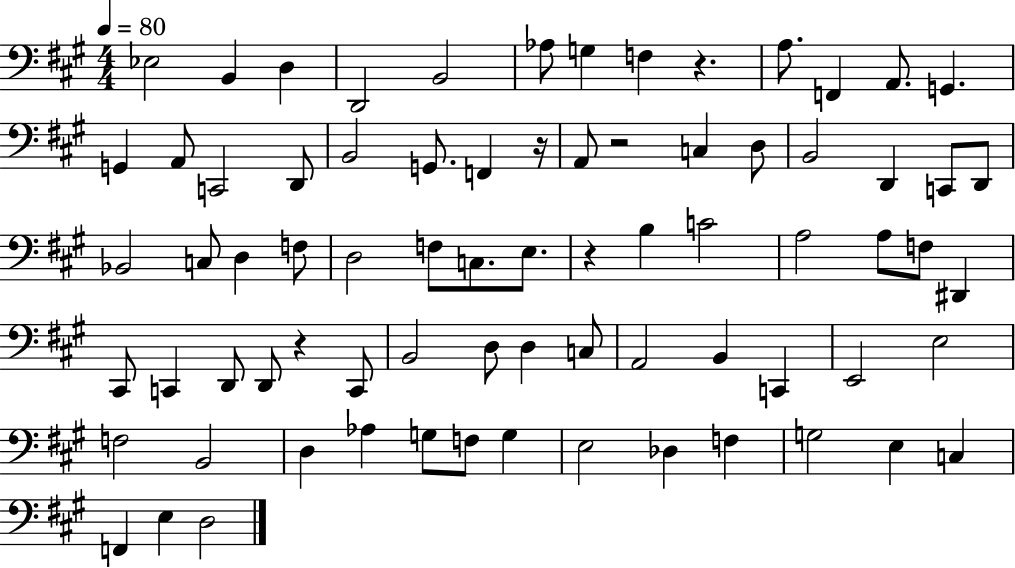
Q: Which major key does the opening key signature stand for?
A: A major